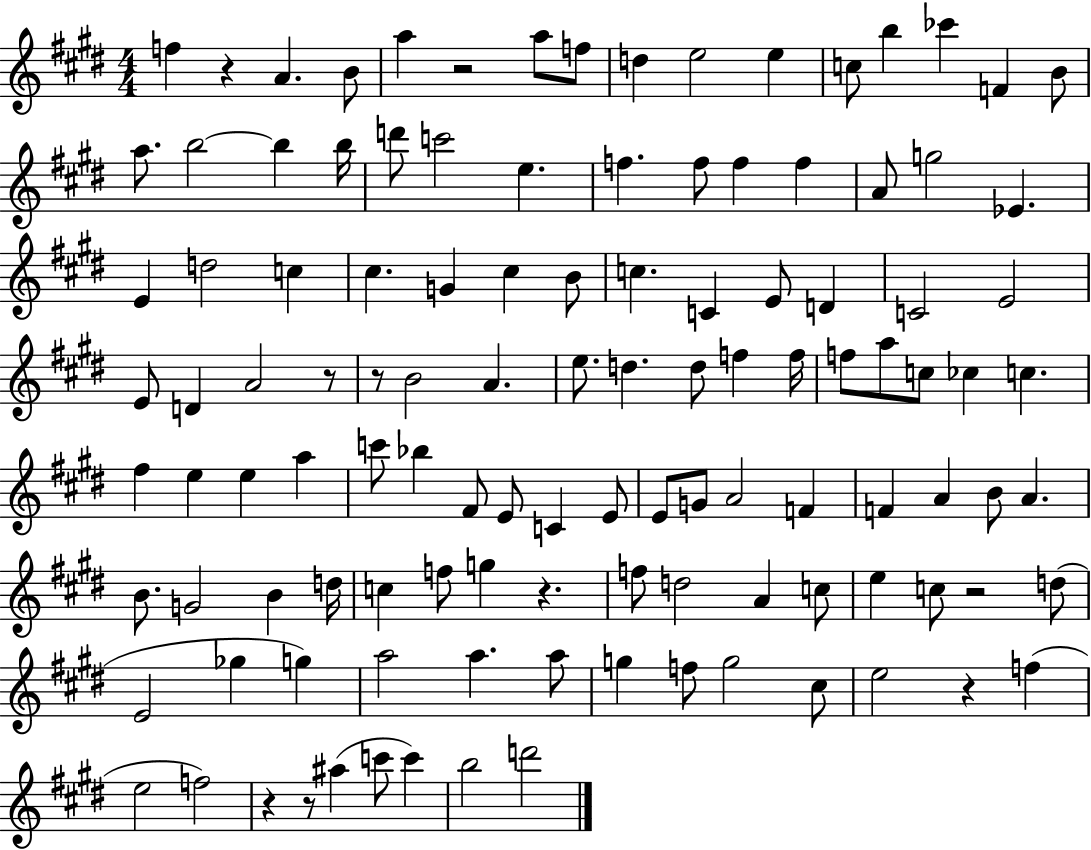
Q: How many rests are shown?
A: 9